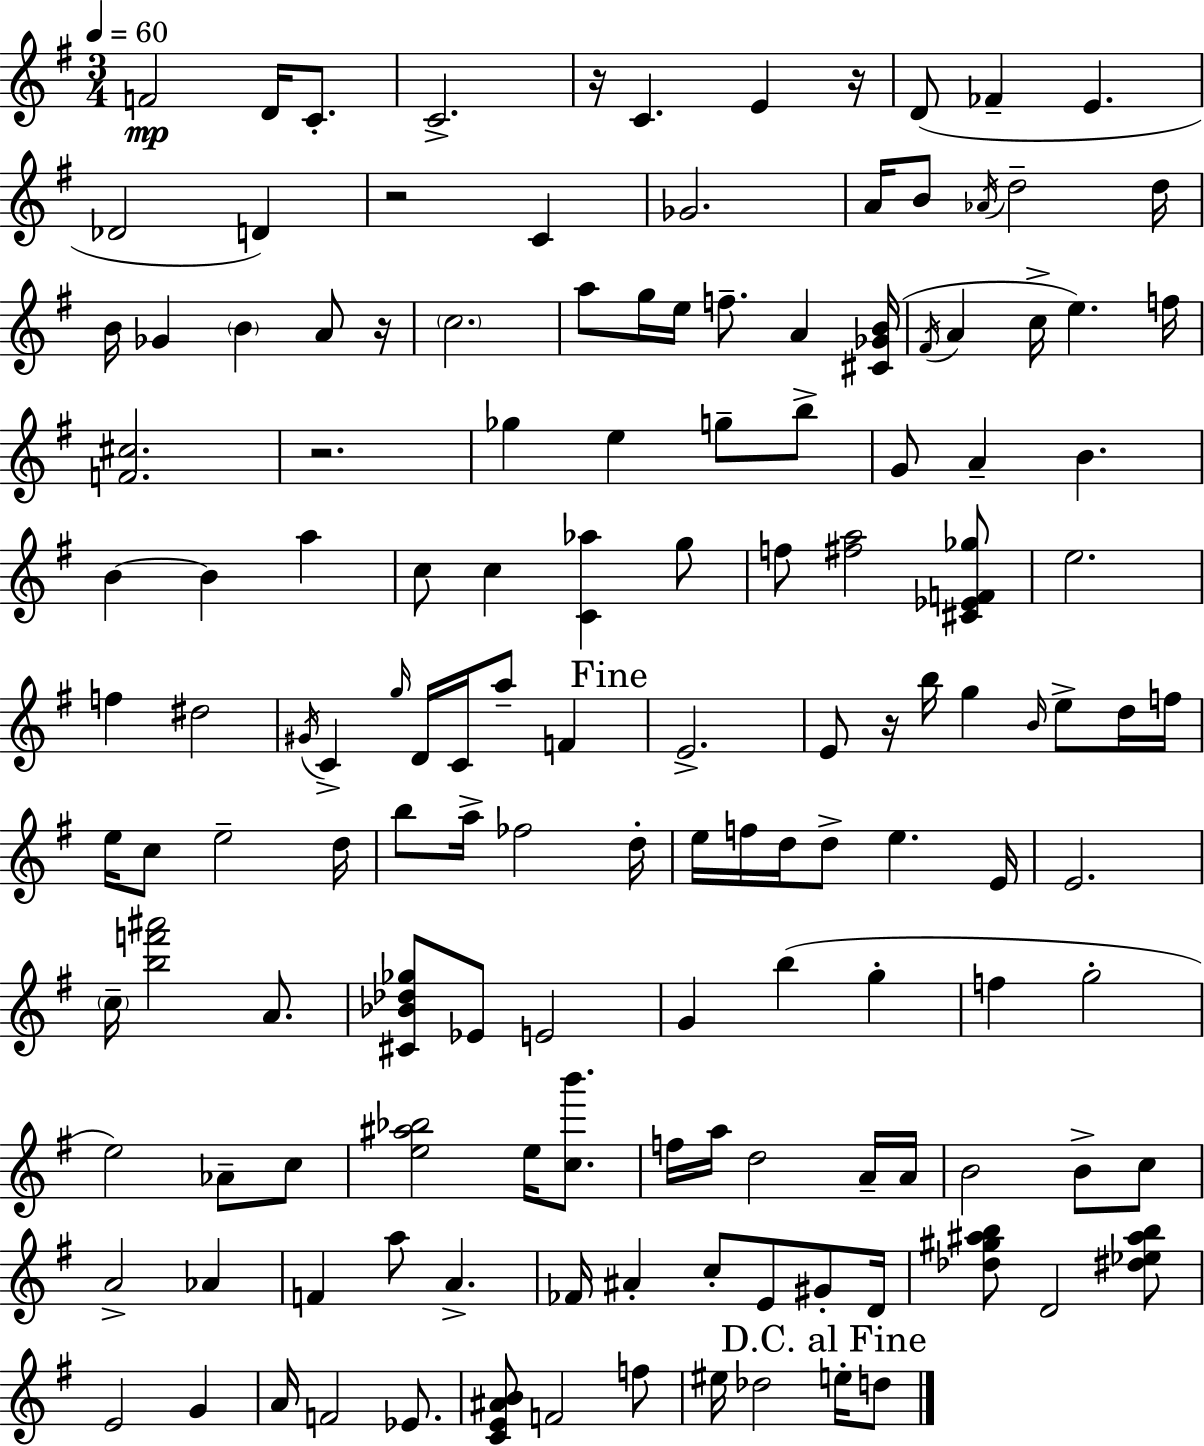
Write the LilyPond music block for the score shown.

{
  \clef treble
  \numericTimeSignature
  \time 3/4
  \key g \major
  \tempo 4 = 60
  f'2\mp d'16 c'8.-. | c'2.-> | r16 c'4. e'4 r16 | d'8( fes'4-- e'4. | \break des'2 d'4) | r2 c'4 | ges'2. | a'16 b'8 \acciaccatura { aes'16 } d''2-- d''16 | \break b'16 ges'4 \parenthesize b'4 a'8 r16 | \parenthesize c''2. | a''8 g''16 e''16 f''8.-- a'4 <cis' ges' b'>16( | \acciaccatura { fis'16 } a'4 c''16-> e''4.) f''16 | \break <f' cis''>2. | r2. | ges''4 e''4 g''8-- b''8-> | g'8 a'4-- b'4. | \break b'4~ b'4 a''4 | c''8 c''4 <c' aes''>4 g''8 | f''8 <fis'' a''>2 <cis' ees' f' ges''>8 | e''2. | \break f''4 dis''2 | \acciaccatura { gis'16 } c'4-> \grace { g''16 } d'16 c'16 a''8-- f'4 | \once \override Score.RehearsalMark.break-visibility = #begin-of-line-invisible \once \override Score.RehearsalMark.self-alignment-X = #RIGHT \mark "Fine" e'2.-> | e'8 r16 b''16 g''4 \grace { b'16 } e''8-> d''16 f''16 | \break e''16 c''8 e''2-- d''16 | b''8 a''16-> fes''2 d''16-. | e''16 f''16 d''16 d''8-> e''4. e'16 | e'2. | \break \parenthesize c''16-- <b'' f''' ais'''>2 a'8. | <cis' bes' des'' ges''>8 ees'8 e'2 | g'4 b''4( g''4-. | f''4 g''2-. | \break e''2) aes'8-- c''8 | <e'' ais'' bes''>2 e''16 <c'' b'''>8. | f''16 a''16 d''2 a'16-- a'16 | b'2 b'8-> c''8 | \break a'2-> aes'4 | f'4 a''8 a'4.-> | fes'16 ais'4-. c''8-. e'8 gis'8-. d'16 | <des'' gis'' ais'' b''>8 d'2 <dis'' ees'' ais'' b''>8 | \break e'2 g'4 | a'16 f'2 ees'8. | <c' e' ais' b'>8 f'2 f''8 | eis''16 des''2 e''16-. d''8 | \break \once \override Score.RehearsalMark.break-visibility = #begin-of-line-invisible \once \override Score.RehearsalMark.self-alignment-X = #RIGHT \mark "D.C. al Fine" \bar "|."
}